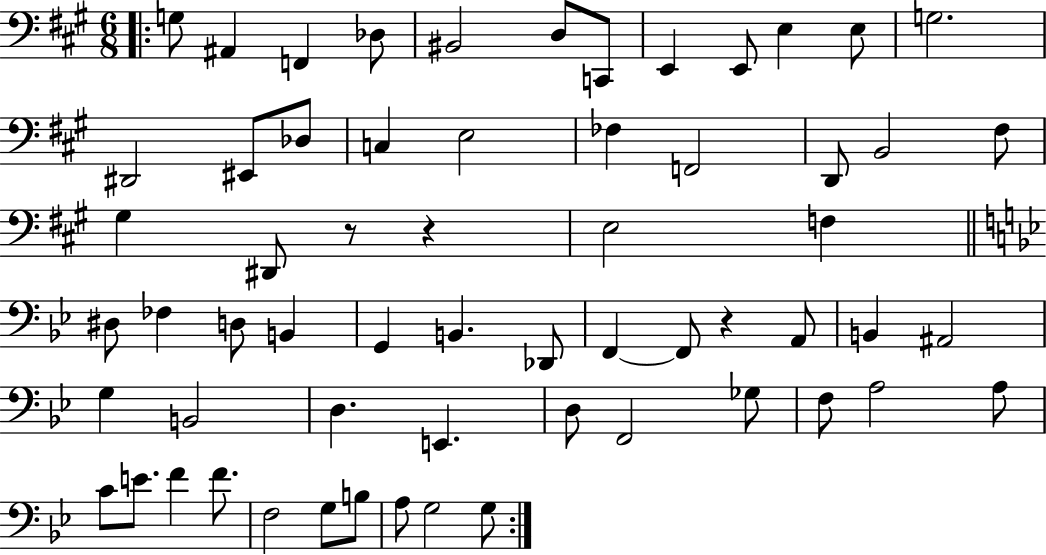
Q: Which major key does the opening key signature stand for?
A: A major